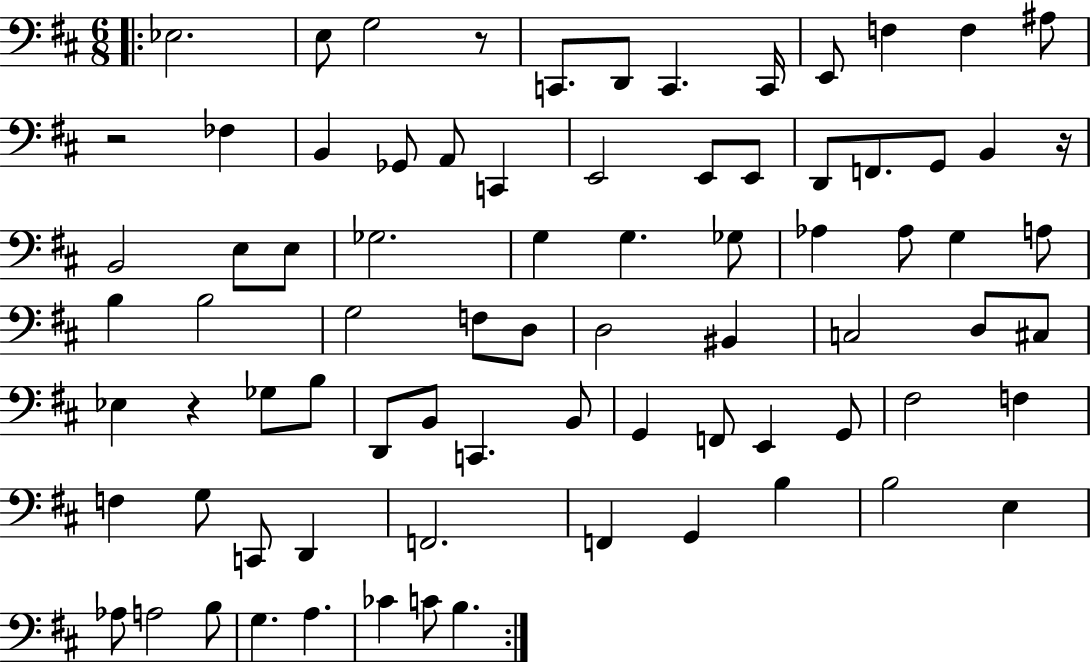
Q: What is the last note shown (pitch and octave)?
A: B3